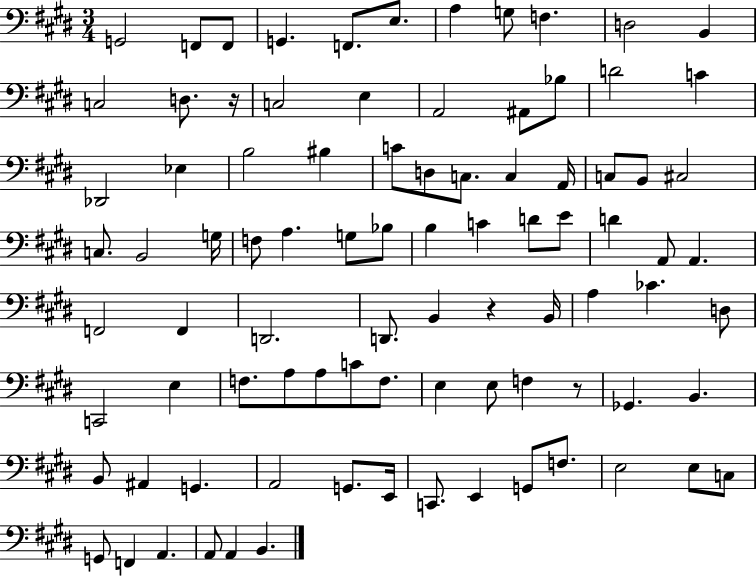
G2/h F2/e F2/e G2/q. F2/e. E3/e. A3/q G3/e F3/q. D3/h B2/q C3/h D3/e. R/s C3/h E3/q A2/h A#2/e Bb3/e D4/h C4/q Db2/h Eb3/q B3/h B#3/q C4/e D3/e C3/e. C3/q A2/s C3/e B2/e C#3/h C3/e. B2/h G3/s F3/e A3/q. G3/e Bb3/e B3/q C4/q D4/e E4/e D4/q A2/e A2/q. F2/h F2/q D2/h. D2/e. B2/q R/q B2/s A3/q Cb4/q. D3/e C2/h E3/q F3/e. A3/e A3/e C4/e F3/e. E3/q E3/e F3/q R/e Gb2/q. B2/q. B2/e A#2/q G2/q. A2/h G2/e. E2/s C2/e. E2/q G2/e F3/e. E3/h E3/e C3/e G2/e F2/q A2/q. A2/e A2/q B2/q.